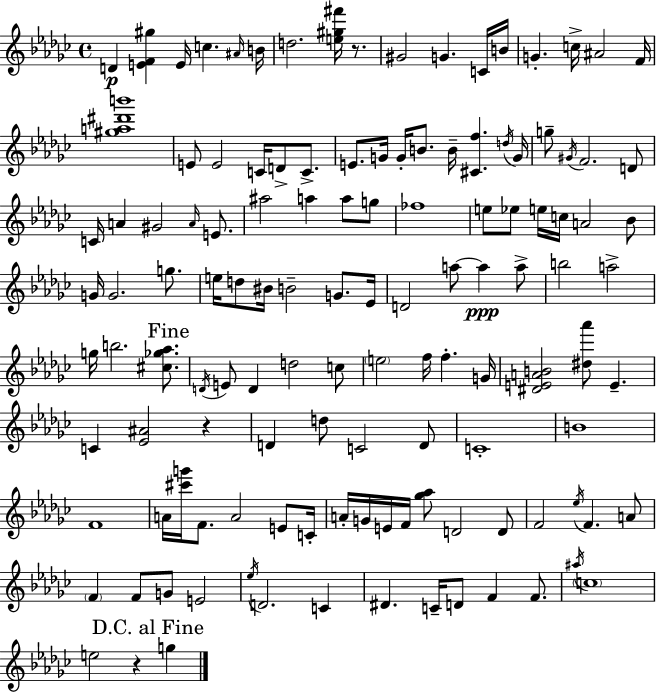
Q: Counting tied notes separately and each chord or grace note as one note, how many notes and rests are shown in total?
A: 125